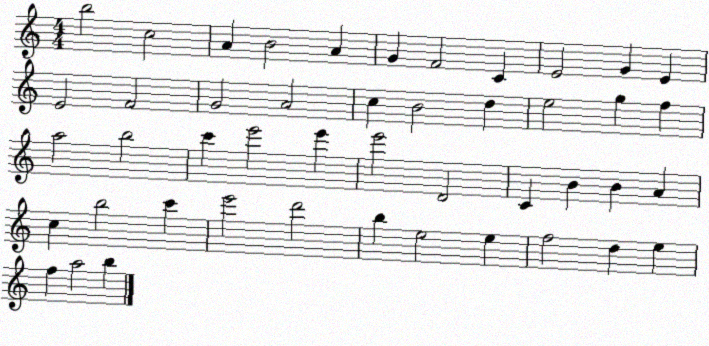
X:1
T:
M:4/4
L:1/8
K:C
b4 c4 | A2 B4 A2 | G2 F4 C2 | E4 G2 E2 |
E4 F4 | G4 A4 | c2 B4 d2 | e4 g2 f2 |
a4 b4 | c'2 e'4 e'2 | e'4 D4 | C2 B2 B2 A2 |
c2 b4 c'2 | e'4 d'4 | b2 e4 e2 | f4 d2 e2 |
f2 a4 b2 |]